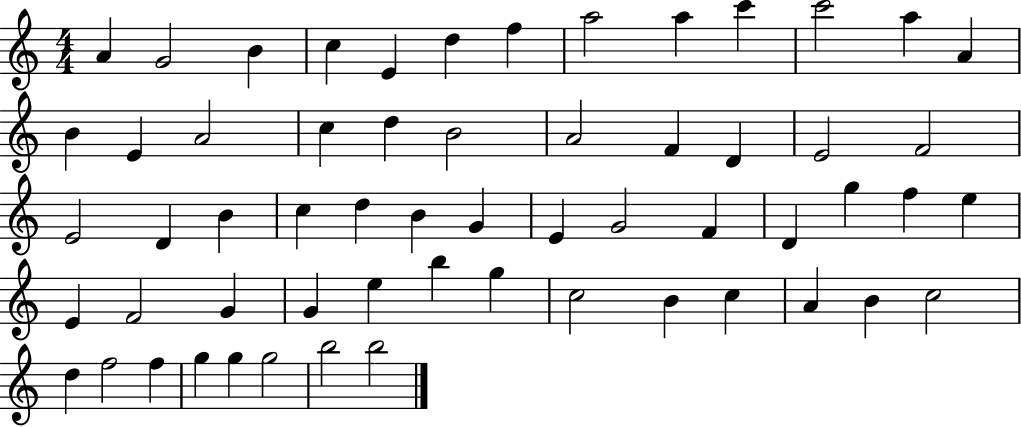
X:1
T:
M:4/4
L:1/8
K:C
A2 G4 B2 | c2 E2 d2 f2 | a4 a2 c'2 | c'4 a2 A2 |
B2 E2 A4 | c2 d2 B4 | A4 F2 D2 | E4 F4 |
E4 D2 B2 | c2 d2 B2 G2 | E2 G4 F2 | D2 g2 f2 e2 |
E2 F4 G2 | G2 e2 b2 g2 | c4 B2 c2 | A2 B2 c4 |
d2 f4 f2 | g2 g2 g4 | b4 b4 |]